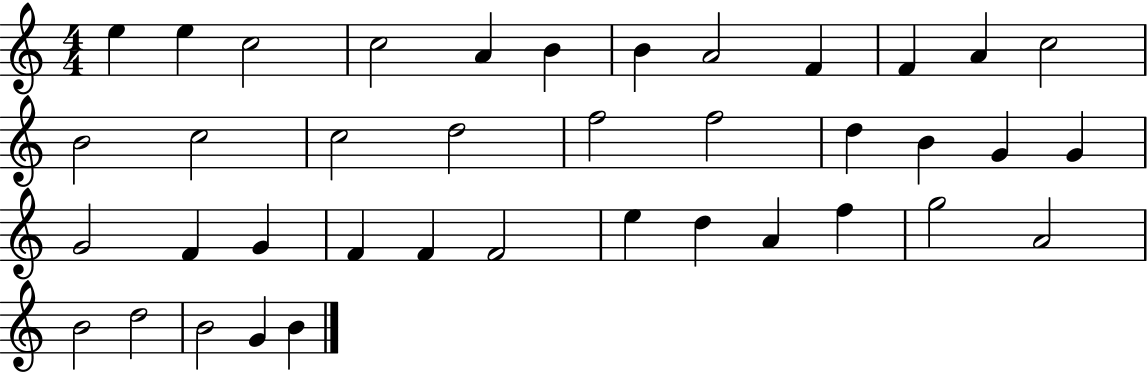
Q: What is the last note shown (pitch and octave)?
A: B4